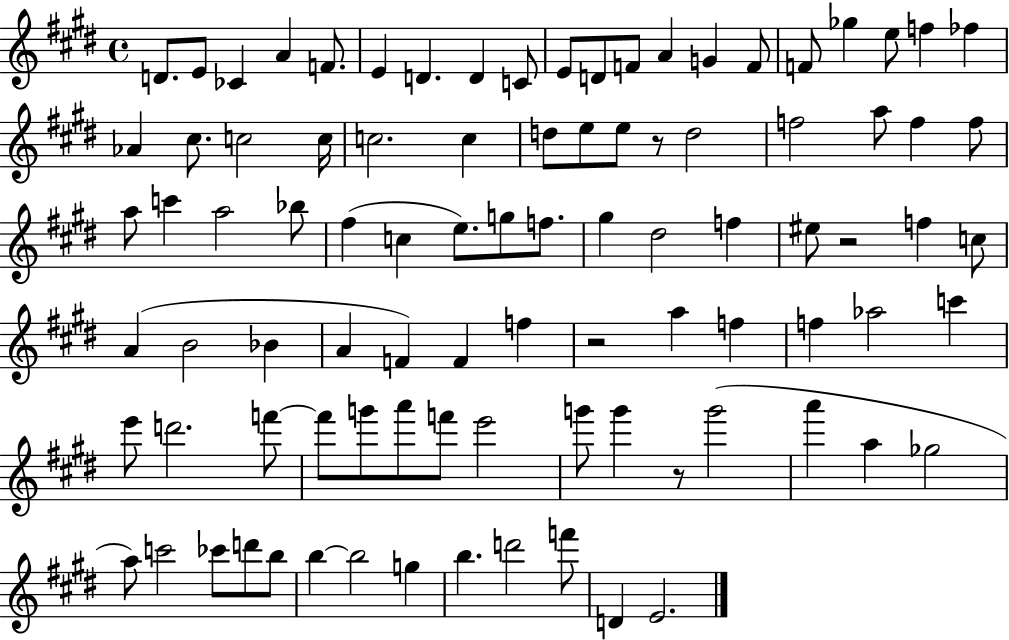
D4/e. E4/e Cb4/q A4/q F4/e. E4/q D4/q. D4/q C4/e E4/e D4/e F4/e A4/q G4/q F4/e F4/e Gb5/q E5/e F5/q Fb5/q Ab4/q C#5/e. C5/h C5/s C5/h. C5/q D5/e E5/e E5/e R/e D5/h F5/h A5/e F5/q F5/e A5/e C6/q A5/h Bb5/e F#5/q C5/q E5/e. G5/e F5/e. G#5/q D#5/h F5/q E#5/e R/h F5/q C5/e A4/q B4/h Bb4/q A4/q F4/q F4/q F5/q R/h A5/q F5/q F5/q Ab5/h C6/q E6/e D6/h. F6/e F6/e G6/e A6/e F6/e E6/h G6/e G6/q R/e G6/h A6/q A5/q Gb5/h A5/e C6/h Cb6/e D6/e B5/e B5/q B5/h G5/q B5/q. D6/h F6/e D4/q E4/h.